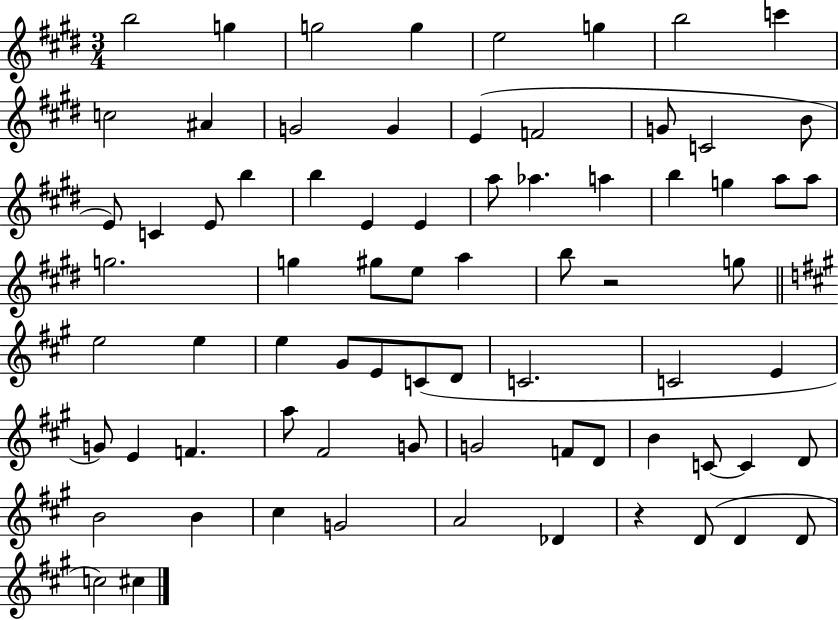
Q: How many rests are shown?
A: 2